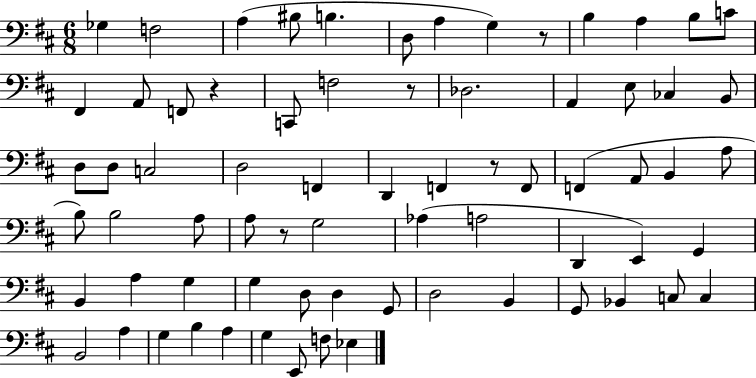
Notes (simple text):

Gb3/q F3/h A3/q B#3/e B3/q. D3/e A3/q G3/q R/e B3/q A3/q B3/e C4/e F#2/q A2/e F2/e R/q C2/e F3/h R/e Db3/h. A2/q E3/e Cb3/q B2/e D3/e D3/e C3/h D3/h F2/q D2/q F2/q R/e F2/e F2/q A2/e B2/q A3/e B3/e B3/h A3/e A3/e R/e G3/h Ab3/q A3/h D2/q E2/q G2/q B2/q A3/q G3/q G3/q D3/e D3/q G2/e D3/h B2/q G2/e Bb2/q C3/e C3/q B2/h A3/q G3/q B3/q A3/q G3/q E2/e F3/e Eb3/q